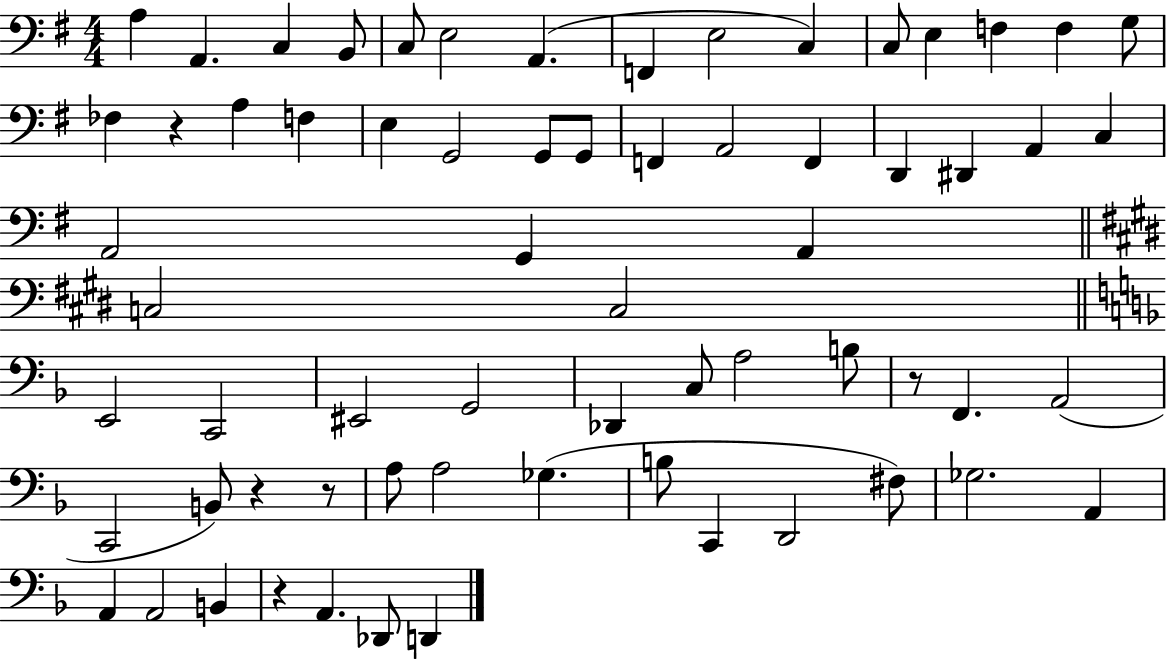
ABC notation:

X:1
T:
M:4/4
L:1/8
K:G clef=bass
A,2 A,,3 C,2 B,, | C, E,4 (A,,3 | =F,,2 E,4 C,2) | C, E,2 =F,2 =F,2 G, |
_F,2 z2 A,2 =F,2 | E,2 G,,4 G,, G,, | =F,,2 A,,4 =F,,2 | D,,2 ^D,,2 A,,2 C,2 |
A,,4 G,,2 A,,2 ||
K:E clef=bass
=C,4 =C,4 ||
K:F clef=bass
E,,4 C,,4 | ^E,,4 G,,4 | _D,,2 C, A,4 =B, | z F,,3 (A,,4 |
C,,4 =B,,) z2 z | A, A,4 (_G,3 | =B, C,,2 D,,4 ^F,) | _G,6 A,,2 |
A,,2 A,,4 =B,,2 | z2 A,,3 _D,, =D,,2 |]